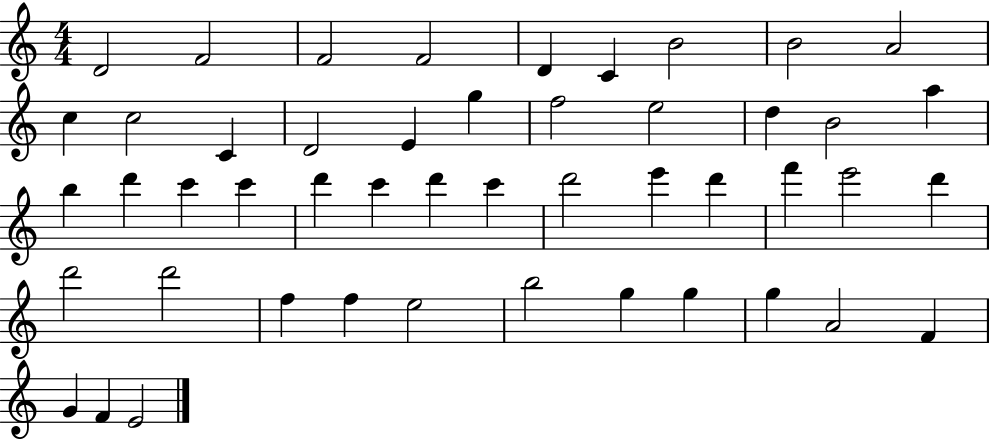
D4/h F4/h F4/h F4/h D4/q C4/q B4/h B4/h A4/h C5/q C5/h C4/q D4/h E4/q G5/q F5/h E5/h D5/q B4/h A5/q B5/q D6/q C6/q C6/q D6/q C6/q D6/q C6/q D6/h E6/q D6/q F6/q E6/h D6/q D6/h D6/h F5/q F5/q E5/h B5/h G5/q G5/q G5/q A4/h F4/q G4/q F4/q E4/h